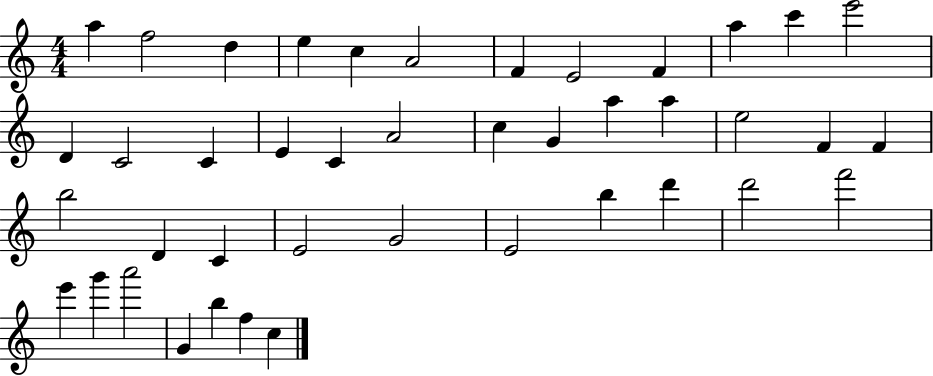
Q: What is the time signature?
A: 4/4